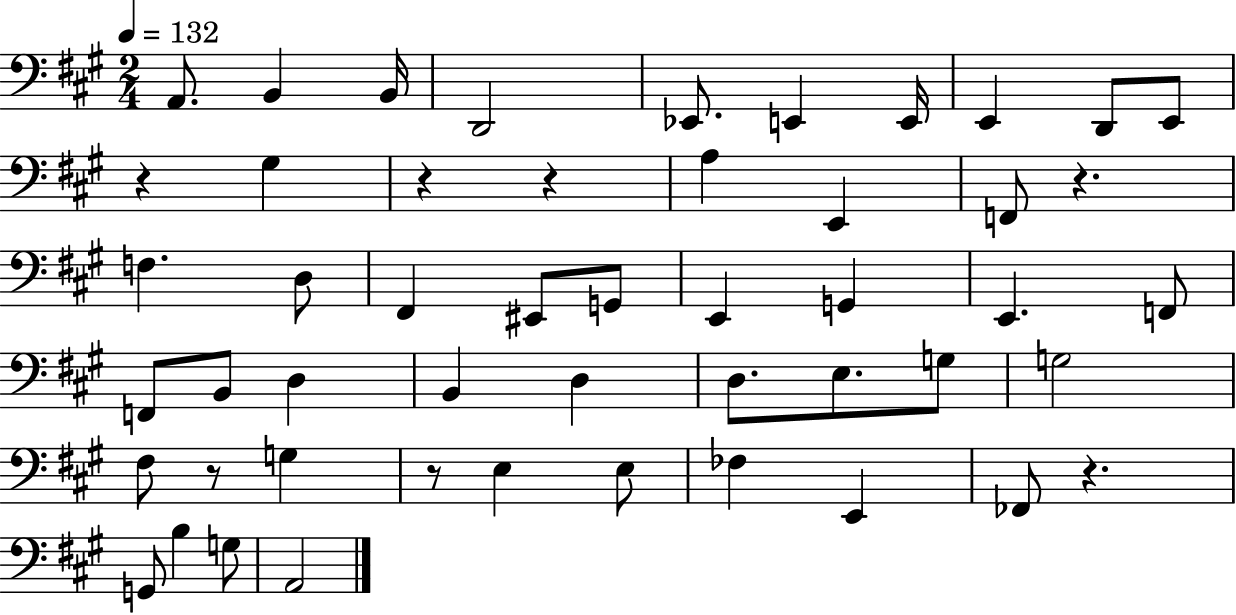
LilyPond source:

{
  \clef bass
  \numericTimeSignature
  \time 2/4
  \key a \major
  \tempo 4 = 132
  a,8. b,4 b,16 | d,2 | ees,8. e,4 e,16 | e,4 d,8 e,8 | \break r4 gis4 | r4 r4 | a4 e,4 | f,8 r4. | \break f4. d8 | fis,4 eis,8 g,8 | e,4 g,4 | e,4. f,8 | \break f,8 b,8 d4 | b,4 d4 | d8. e8. g8 | g2 | \break fis8 r8 g4 | r8 e4 e8 | fes4 e,4 | fes,8 r4. | \break g,8 b4 g8 | a,2 | \bar "|."
}